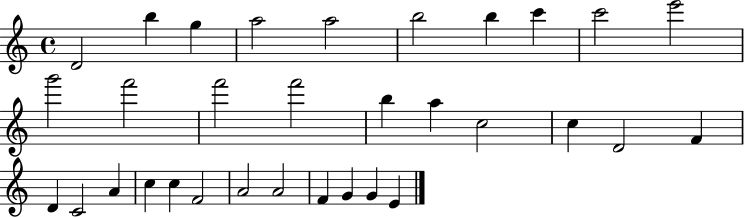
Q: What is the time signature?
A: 4/4